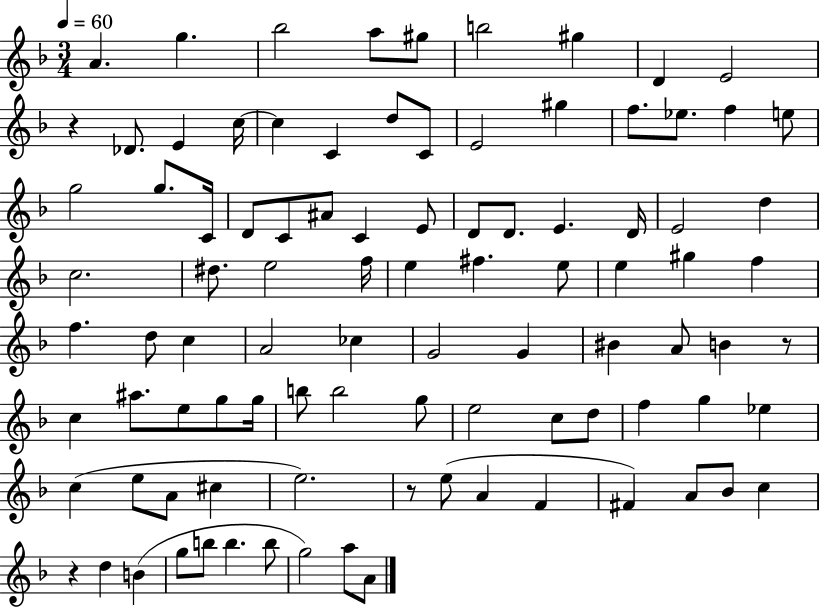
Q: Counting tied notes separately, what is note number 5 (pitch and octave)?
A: G#5